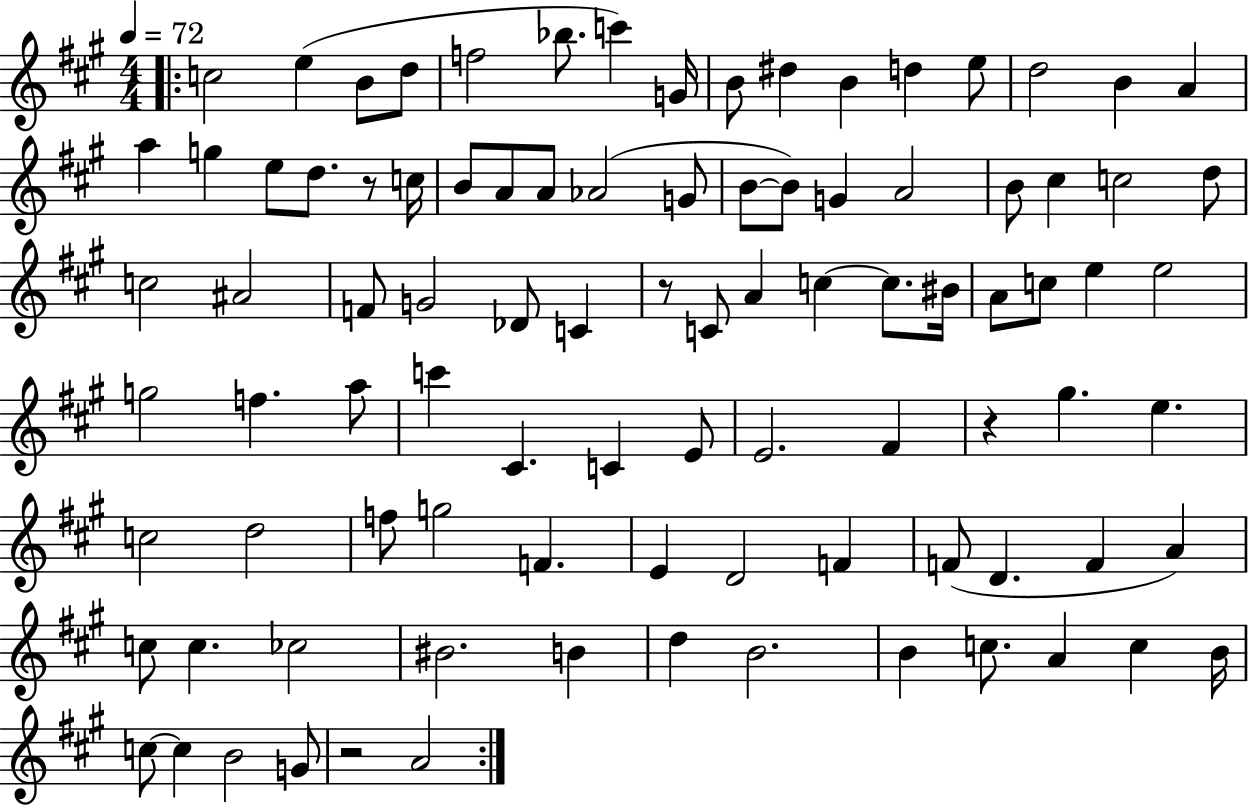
X:1
T:
M:4/4
L:1/8
Q:1/4=72
K:A
|: =c4 (e2 B d | =f4 _b3/2 =c'2) =G/2 | B ^d2 B2 =d2 e | d4 B2 A2 |
a2 =g2 e d3/2 z =c/2 | B A A (_A4 =G | B- B) =G2 A4 | B c2 =c4 d |
=c4 ^A4 | =F =G4 _D =C2 | z =C A2 =c2- =c3/2 ^B/2 | A =c e2 e4 |
=g4 =f3 a | =c'2 ^C3 =C2 E | E6 F2 | z2 g3 e3 |
=c4 d4 | =f =g4 =F3 | E2 D4 =F2 | (=F D3 =F2 A2) |
=c =c3 _c4 | ^B6 =B2 | d2 B6 | B2 =c3/2 A2 =c2 B/2 |
=c- =c2 B4 =G | z4 A4 :|